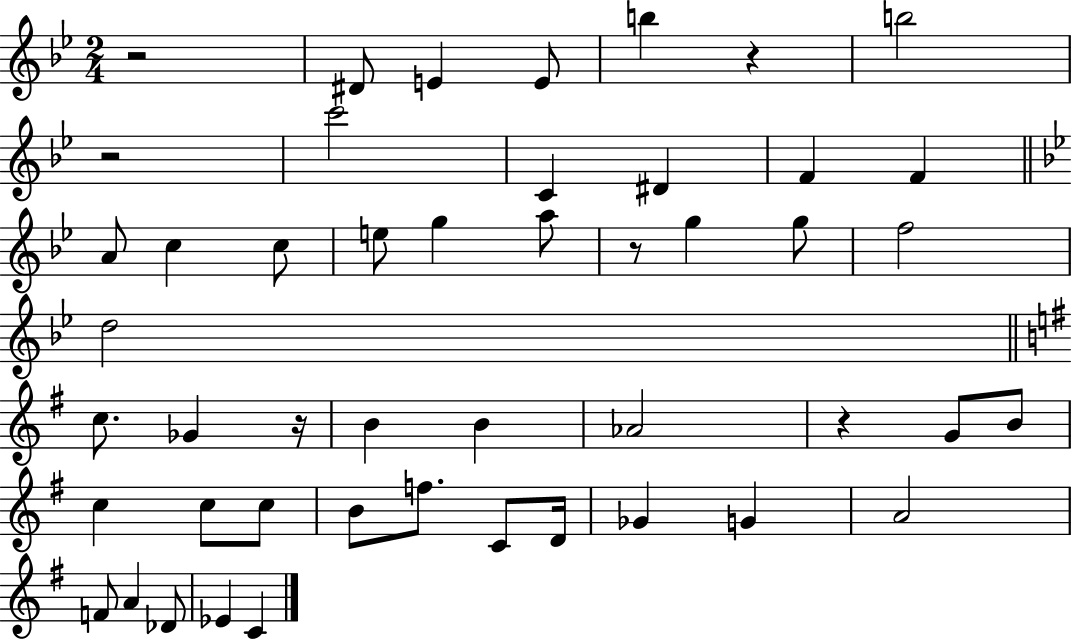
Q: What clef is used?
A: treble